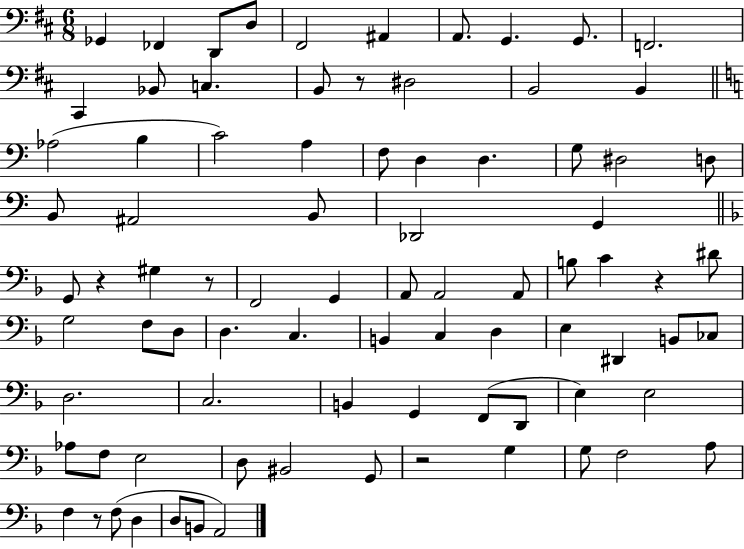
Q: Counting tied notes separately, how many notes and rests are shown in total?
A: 84